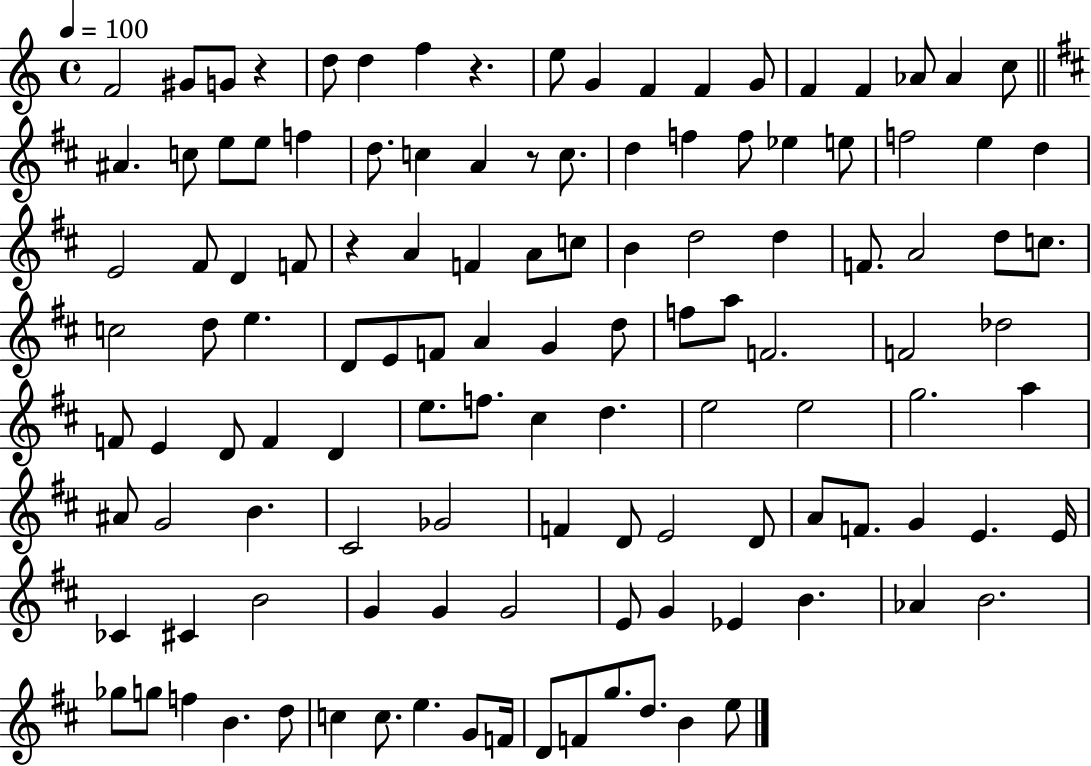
{
  \clef treble
  \time 4/4
  \defaultTimeSignature
  \key c \major
  \tempo 4 = 100
  f'2 gis'8 g'8 r4 | d''8 d''4 f''4 r4. | e''8 g'4 f'4 f'4 g'8 | f'4 f'4 aes'8 aes'4 c''8 | \break \bar "||" \break \key b \minor ais'4. c''8 e''8 e''8 f''4 | d''8. c''4 a'4 r8 c''8. | d''4 f''4 f''8 ees''4 e''8 | f''2 e''4 d''4 | \break e'2 fis'8 d'4 f'8 | r4 a'4 f'4 a'8 c''8 | b'4 d''2 d''4 | f'8. a'2 d''8 c''8. | \break c''2 d''8 e''4. | d'8 e'8 f'8 a'4 g'4 d''8 | f''8 a''8 f'2. | f'2 des''2 | \break f'8 e'4 d'8 f'4 d'4 | e''8. f''8. cis''4 d''4. | e''2 e''2 | g''2. a''4 | \break ais'8 g'2 b'4. | cis'2 ges'2 | f'4 d'8 e'2 d'8 | a'8 f'8. g'4 e'4. e'16 | \break ces'4 cis'4 b'2 | g'4 g'4 g'2 | e'8 g'4 ees'4 b'4. | aes'4 b'2. | \break ges''8 g''8 f''4 b'4. d''8 | c''4 c''8. e''4. g'8 f'16 | d'8 f'8 g''8. d''8. b'4 e''8 | \bar "|."
}